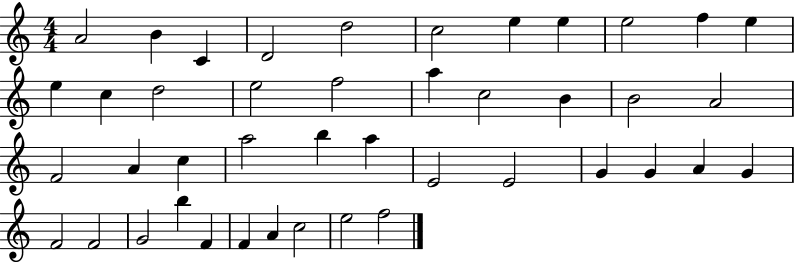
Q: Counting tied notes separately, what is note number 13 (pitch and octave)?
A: C5